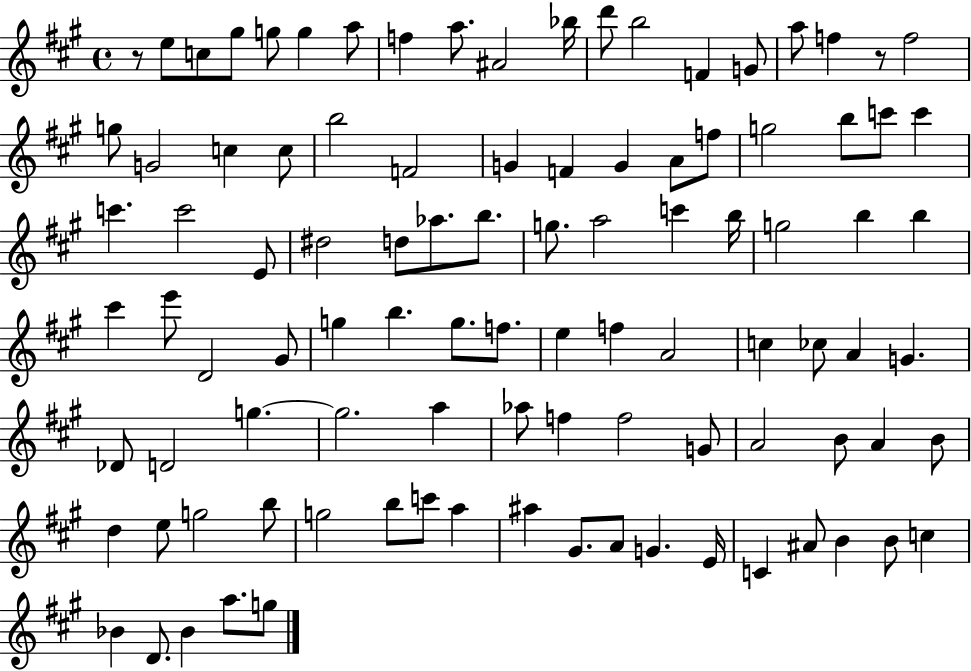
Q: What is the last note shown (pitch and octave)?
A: G5